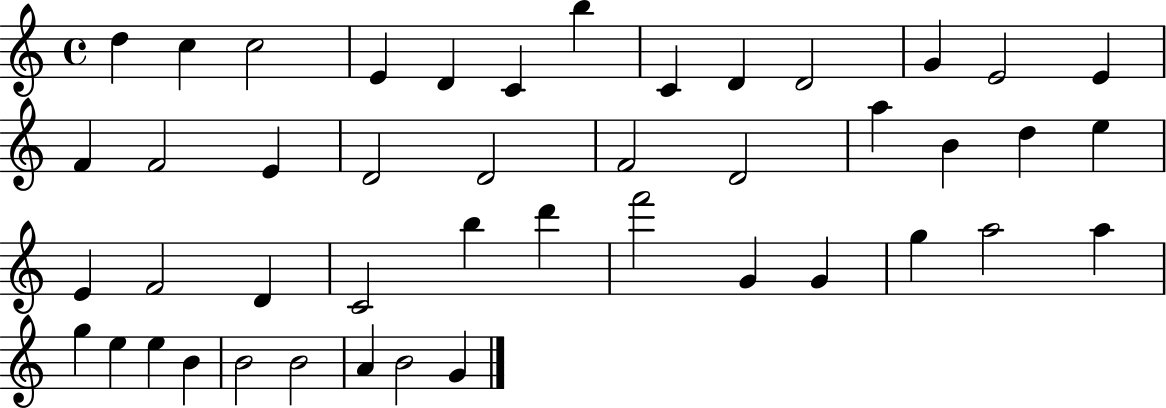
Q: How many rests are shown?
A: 0